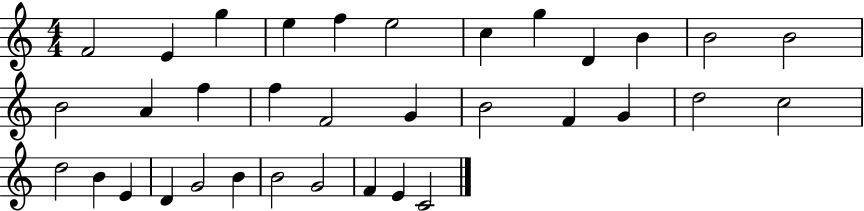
F4/h E4/q G5/q E5/q F5/q E5/h C5/q G5/q D4/q B4/q B4/h B4/h B4/h A4/q F5/q F5/q F4/h G4/q B4/h F4/q G4/q D5/h C5/h D5/h B4/q E4/q D4/q G4/h B4/q B4/h G4/h F4/q E4/q C4/h